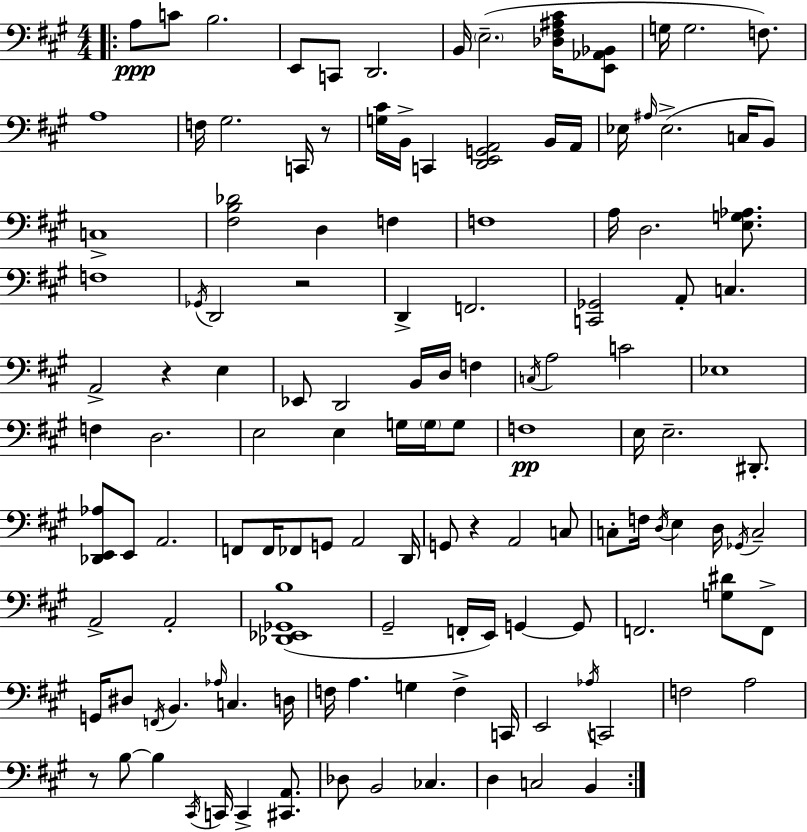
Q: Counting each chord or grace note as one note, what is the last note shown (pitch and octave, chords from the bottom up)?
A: B2